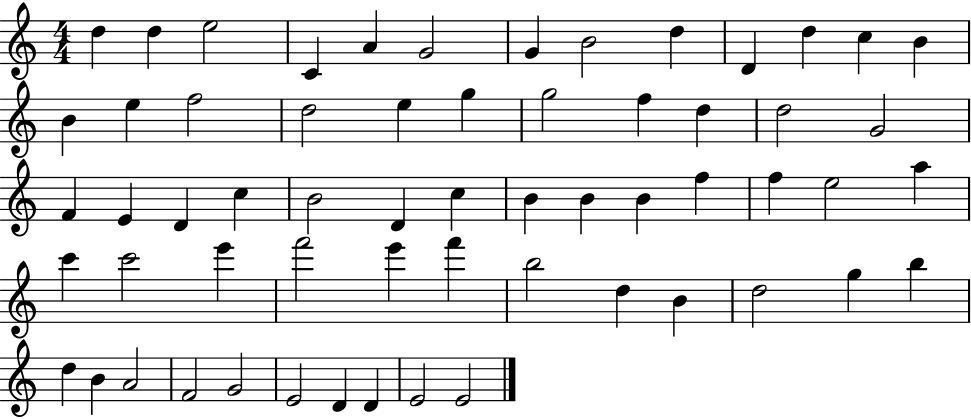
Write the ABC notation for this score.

X:1
T:
M:4/4
L:1/8
K:C
d2 d2 e4 | C2 A2 G4 | G2 B4 d2 | D2 d2 c2 B2 |
B2 e2 f4 | d4 e2 g2 | g4 f2 d2 | d4 G4 |
F2 E2 D2 c2 | B4 D2 c2 | B2 B2 B2 f2 | f2 e4 a2 |
c'2 c'4 e'2 | f'4 e'2 f'2 | b4 d2 B2 | d4 g2 b2 |
d2 B2 A4 | F4 G4 | E4 D2 D2 | E4 E4 |]